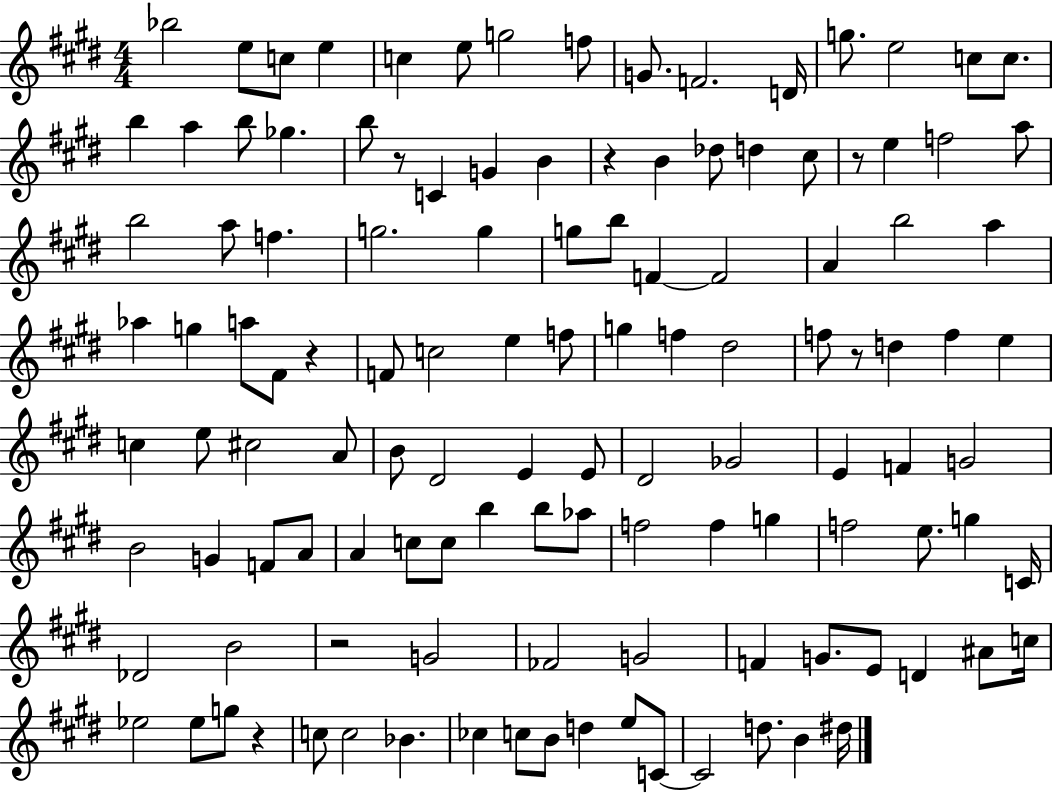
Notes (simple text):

Bb5/h E5/e C5/e E5/q C5/q E5/e G5/h F5/e G4/e. F4/h. D4/s G5/e. E5/h C5/e C5/e. B5/q A5/q B5/e Gb5/q. B5/e R/e C4/q G4/q B4/q R/q B4/q Db5/e D5/q C#5/e R/e E5/q F5/h A5/e B5/h A5/e F5/q. G5/h. G5/q G5/e B5/e F4/q F4/h A4/q B5/h A5/q Ab5/q G5/q A5/e F#4/e R/q F4/e C5/h E5/q F5/e G5/q F5/q D#5/h F5/e R/e D5/q F5/q E5/q C5/q E5/e C#5/h A4/e B4/e D#4/h E4/q E4/e D#4/h Gb4/h E4/q F4/q G4/h B4/h G4/q F4/e A4/e A4/q C5/e C5/e B5/q B5/e Ab5/e F5/h F5/q G5/q F5/h E5/e. G5/q C4/s Db4/h B4/h R/h G4/h Fb4/h G4/h F4/q G4/e. E4/e D4/q A#4/e C5/s Eb5/h Eb5/e G5/e R/q C5/e C5/h Bb4/q. Cb5/q C5/e B4/e D5/q E5/e C4/e C4/h D5/e. B4/q D#5/s